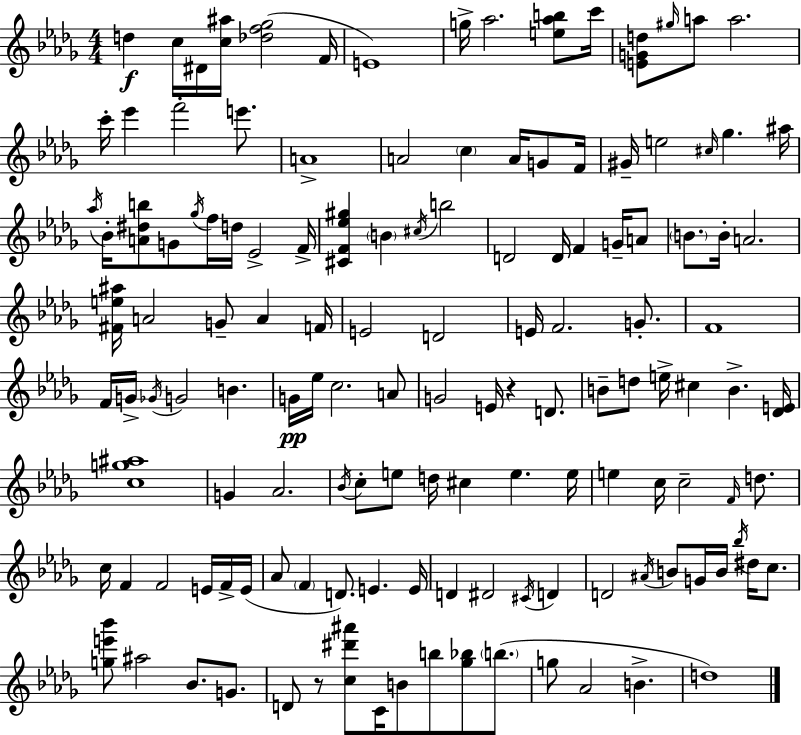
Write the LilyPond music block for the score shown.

{
  \clef treble
  \numericTimeSignature
  \time 4/4
  \key bes \minor
  d''4\f c''16 dis'16 <c'' ais''>16 <des'' f'' ges''>2( f'16 | e'1) | g''16-> aes''2. <e'' aes'' b''>8 c'''16 | <e' g' d''>8 \grace { gis''16 } a''8 a''2. | \break c'''16-. ees'''4 f'''2-. e'''8. | a'1-> | a'2 \parenthesize c''4 a'16 g'8 f'16 | gis'16-- e''2 \grace { cis''16 } ges''4. ais''16 | \break \acciaccatura { aes''16 } bes'16-. <a' dis'' b''>8 g'8 \acciaccatura { ges''16 } f''16 d''16 ees'2-> f'16-> | <cis' f' ees'' gis''>4 \parenthesize b'4 \acciaccatura { cis''16 } b''2 | d'2 d'16 f'4 g'16-- a'8 | \parenthesize b'8. b'16-. a'2. | \break <fis' e'' ais''>16 a'2 g'8-- a'4 f'16 | e'2 d'2 | e'16 f'2. g'8.-. | f'1 | \break f'16 g'16-> \acciaccatura { ges'16 } g'2 b'4. | g'16\pp ees''16 c''2. a'8 | g'2 e'16 r4 d'8. | b'8-- d''8 e''16-> cis''4 b'4.-> <des' e'>16 | \break <c'' g'' ais''>1 | g'4 aes'2. | \acciaccatura { bes'16 } c''8-. e''8 d''16 cis''4 e''4. e''16 | e''4 c''16 c''2-- \grace { f'16 } d''8. | \break c''16 f'4 f'2 e'16 f'16-> e'16( | aes'8 \parenthesize f'4 d'8.) e'4. e'16 | d'4 dis'2 \acciaccatura { cis'16 } d'4 | d'2 \acciaccatura { ais'16 } b'8 g'16 b'16 \acciaccatura { bes''16 } dis''16 c''8. | \break <g'' e''' bes'''>8 ais''2 bes'8. g'8. | d'8 r8 <c'' dis''' ais'''>8 c'16 b'8 b''8 <ges'' bes''>8 \parenthesize b''8.( | g''8 aes'2 b'4.-> | d''1) | \break \bar "|."
}